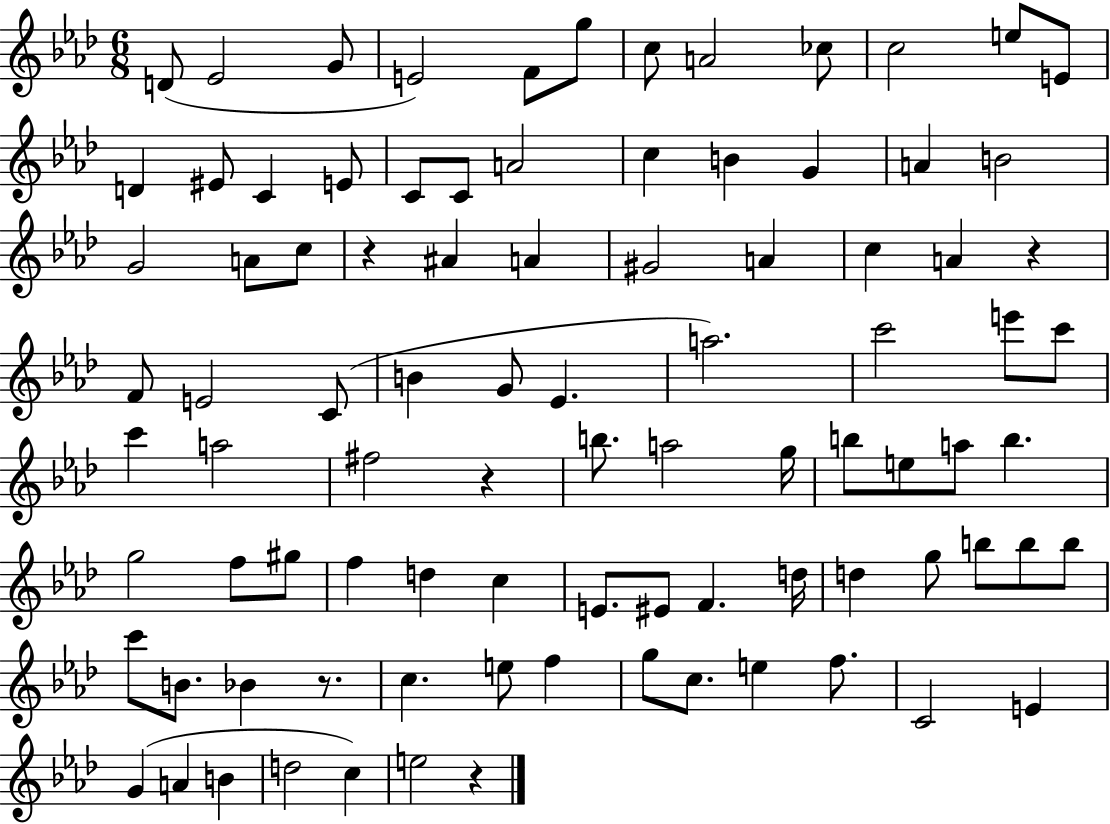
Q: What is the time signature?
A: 6/8